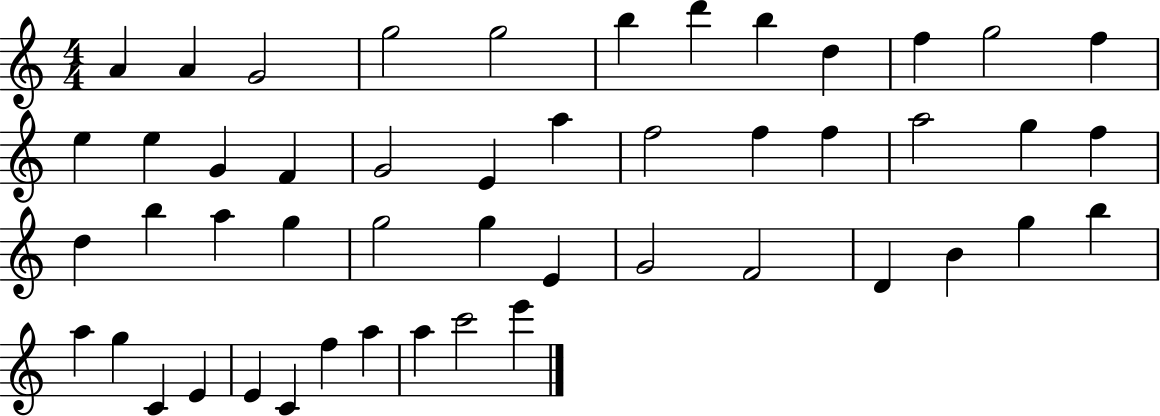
{
  \clef treble
  \numericTimeSignature
  \time 4/4
  \key c \major
  a'4 a'4 g'2 | g''2 g''2 | b''4 d'''4 b''4 d''4 | f''4 g''2 f''4 | \break e''4 e''4 g'4 f'4 | g'2 e'4 a''4 | f''2 f''4 f''4 | a''2 g''4 f''4 | \break d''4 b''4 a''4 g''4 | g''2 g''4 e'4 | g'2 f'2 | d'4 b'4 g''4 b''4 | \break a''4 g''4 c'4 e'4 | e'4 c'4 f''4 a''4 | a''4 c'''2 e'''4 | \bar "|."
}